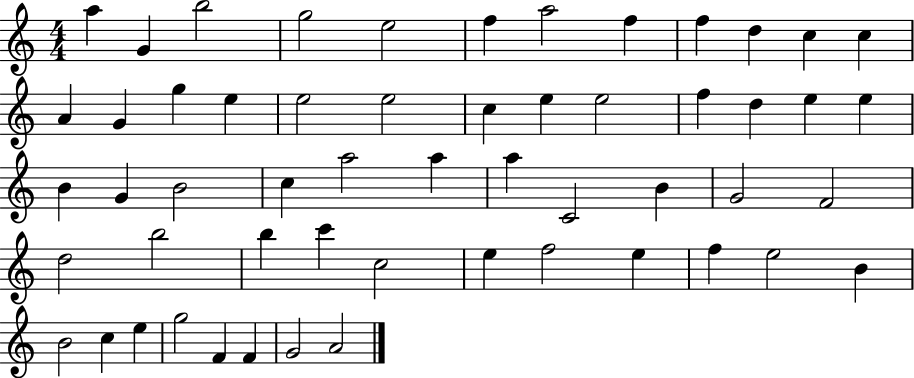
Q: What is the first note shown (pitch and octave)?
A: A5